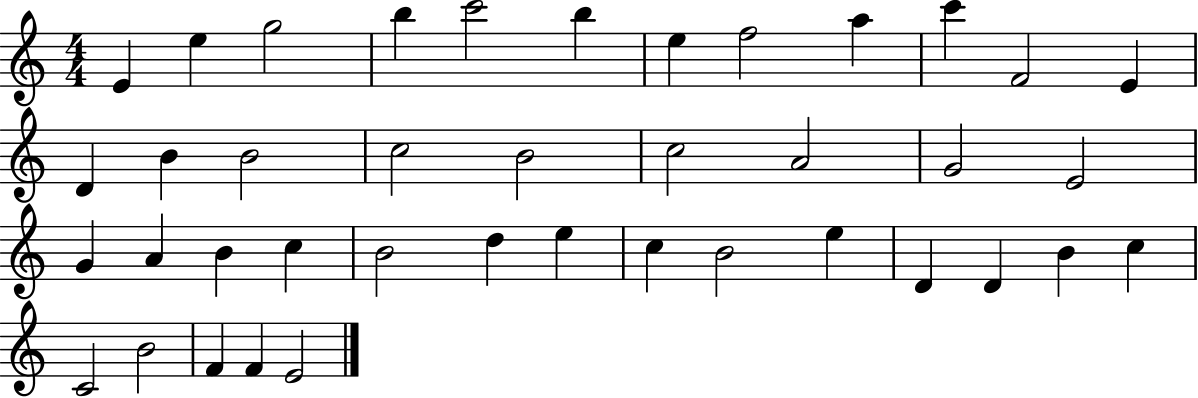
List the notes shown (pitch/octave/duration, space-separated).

E4/q E5/q G5/h B5/q C6/h B5/q E5/q F5/h A5/q C6/q F4/h E4/q D4/q B4/q B4/h C5/h B4/h C5/h A4/h G4/h E4/h G4/q A4/q B4/q C5/q B4/h D5/q E5/q C5/q B4/h E5/q D4/q D4/q B4/q C5/q C4/h B4/h F4/q F4/q E4/h